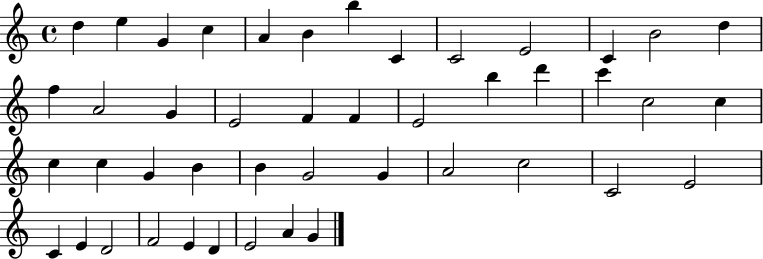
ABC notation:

X:1
T:
M:C
L:1/8
K:C
d2 e2 G2 c2 | A2 B2 b2 C2 | C4 E4 | C2 B4 d2 |
f2 A4 G2 | E4 F2 F2 | E4 b2 d'2 | c'2 c4 c2 |
c2 c2 G2 B2 | B2 G4 G2 | A4 c4 | C4 E4 |
C2 E2 D4 | F4 E2 D2 | E4 A2 G2 |]